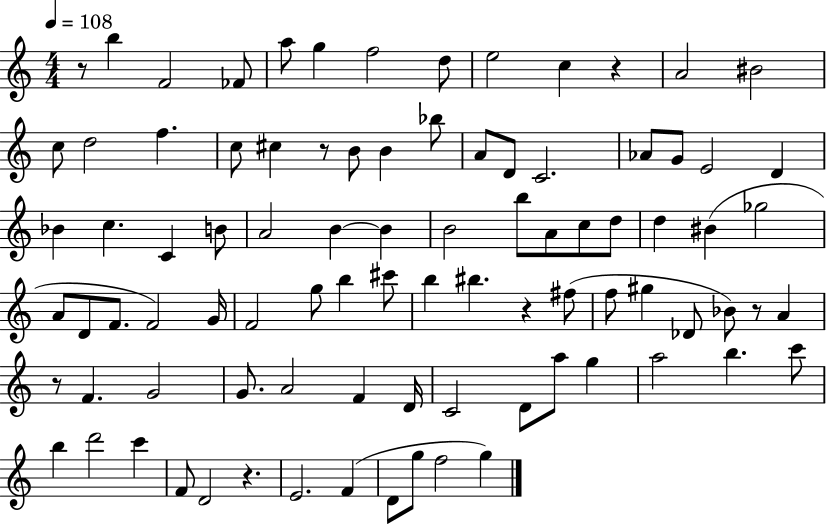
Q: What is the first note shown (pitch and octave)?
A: B5